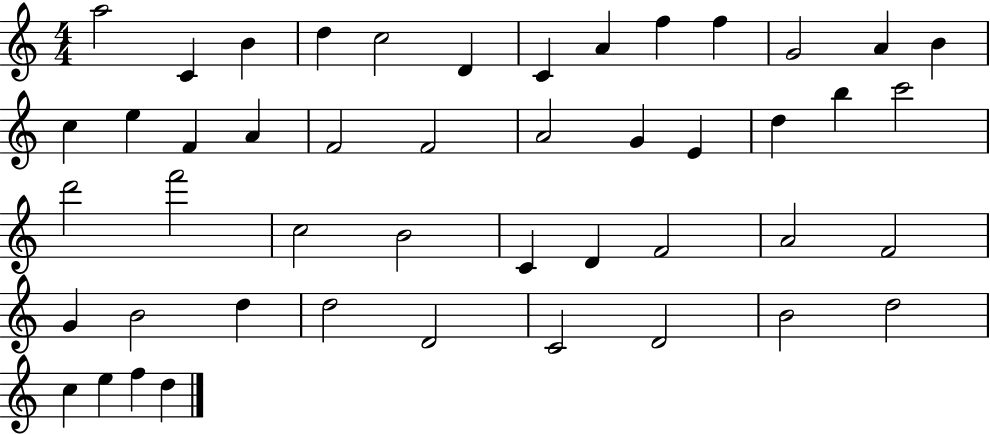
X:1
T:
M:4/4
L:1/8
K:C
a4 C2 B2 | d2 c4 D2 | C2 A2 f2 f2 | G4 A2 B2 |
c2 e2 F2 A2 | F4 F4 | A4 G2 E2 | d2 b2 c'4 |
d'4 f'4 | c4 B4 | C2 D2 F4 | A4 F4 |
G2 B4 d2 | d4 D4 | C4 D4 | B4 d4 |
c2 e2 f2 d2 |]